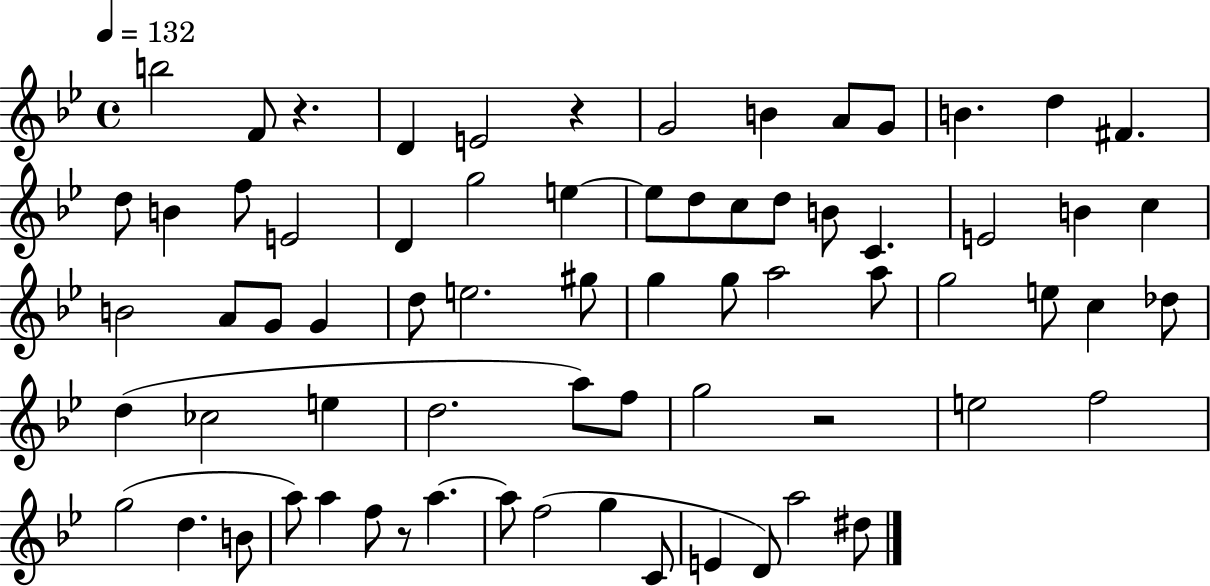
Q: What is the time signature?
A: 4/4